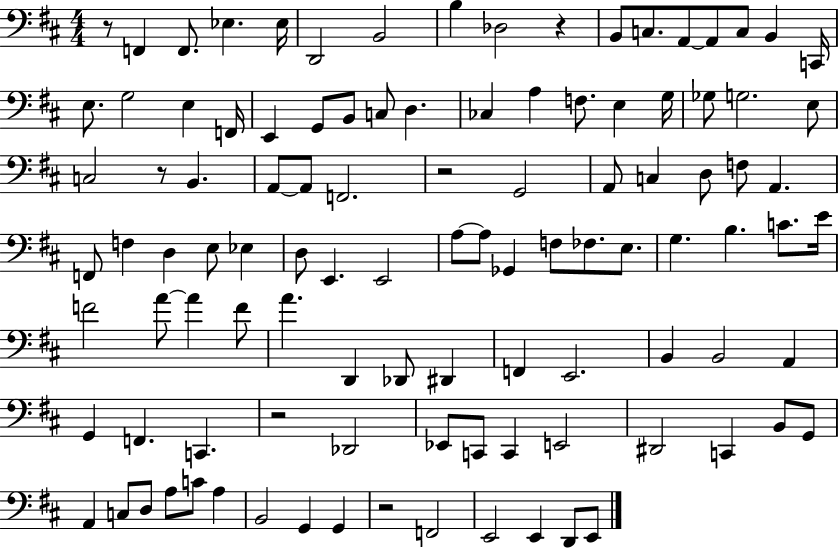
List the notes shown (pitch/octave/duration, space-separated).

R/e F2/q F2/e. Eb3/q. Eb3/s D2/h B2/h B3/q Db3/h R/q B2/e C3/e. A2/e A2/e C3/e B2/q C2/s E3/e. G3/h E3/q F2/s E2/q G2/e B2/e C3/e D3/q. Cb3/q A3/q F3/e. E3/q G3/s Gb3/e G3/h. E3/e C3/h R/e B2/q. A2/e A2/e F2/h. R/h G2/h A2/e C3/q D3/e F3/e A2/q. F2/e F3/q D3/q E3/e Eb3/q D3/e E2/q. E2/h A3/e A3/e Gb2/q F3/e Fb3/e. E3/e. G3/q. B3/q. C4/e. E4/s F4/h A4/e A4/q F4/e A4/q. D2/q Db2/e D#2/q F2/q E2/h. B2/q B2/h A2/q G2/q F2/q. C2/q. R/h Db2/h Eb2/e C2/e C2/q E2/h D#2/h C2/q B2/e G2/e A2/q C3/e D3/e A3/e C4/e A3/q B2/h G2/q G2/q R/h F2/h E2/h E2/q D2/e E2/e